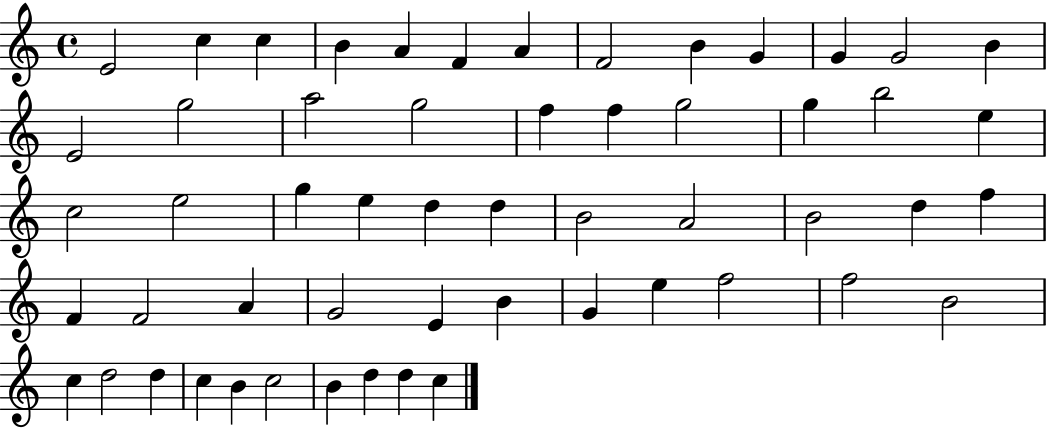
{
  \clef treble
  \time 4/4
  \defaultTimeSignature
  \key c \major
  e'2 c''4 c''4 | b'4 a'4 f'4 a'4 | f'2 b'4 g'4 | g'4 g'2 b'4 | \break e'2 g''2 | a''2 g''2 | f''4 f''4 g''2 | g''4 b''2 e''4 | \break c''2 e''2 | g''4 e''4 d''4 d''4 | b'2 a'2 | b'2 d''4 f''4 | \break f'4 f'2 a'4 | g'2 e'4 b'4 | g'4 e''4 f''2 | f''2 b'2 | \break c''4 d''2 d''4 | c''4 b'4 c''2 | b'4 d''4 d''4 c''4 | \bar "|."
}